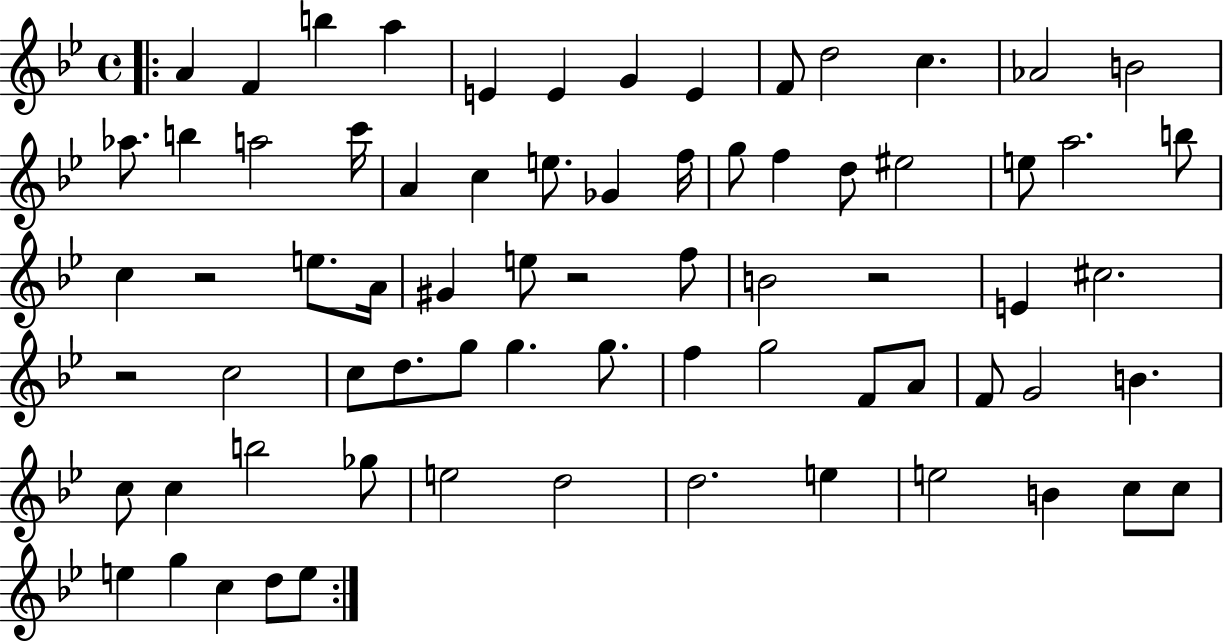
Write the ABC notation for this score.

X:1
T:
M:C
L:1/8
K:Bb
|: A2 F2 =b2 a2 | =E2 =E2 G2 =E2 | F d4 c3 | _A4 =B4 |
_a3/2 =b2 =a4 c'/2 | A2 c2 =e3/2 _G2 f/2 | g f2 d ^e4 | =e a6 =b |
c2 z4 =e3/2 A/2 | ^G2 =e z4 f | =B4 z4 | =E2 ^c6 |
z4 c4 | c d3/2 g g3 g3/2 | f2 g4 F A | F G4 =B3 |
c c2 =b4 _g | =e4 d4 | d6 =e2 | =e4 =B2 c c |
=e2 g2 c2 d =e :|